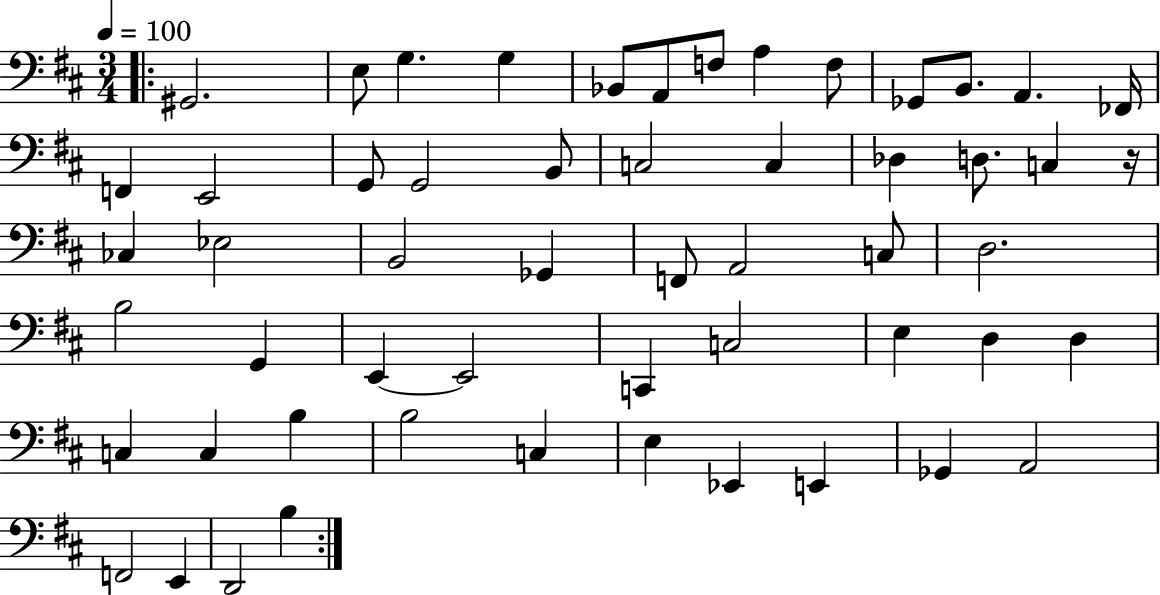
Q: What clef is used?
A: bass